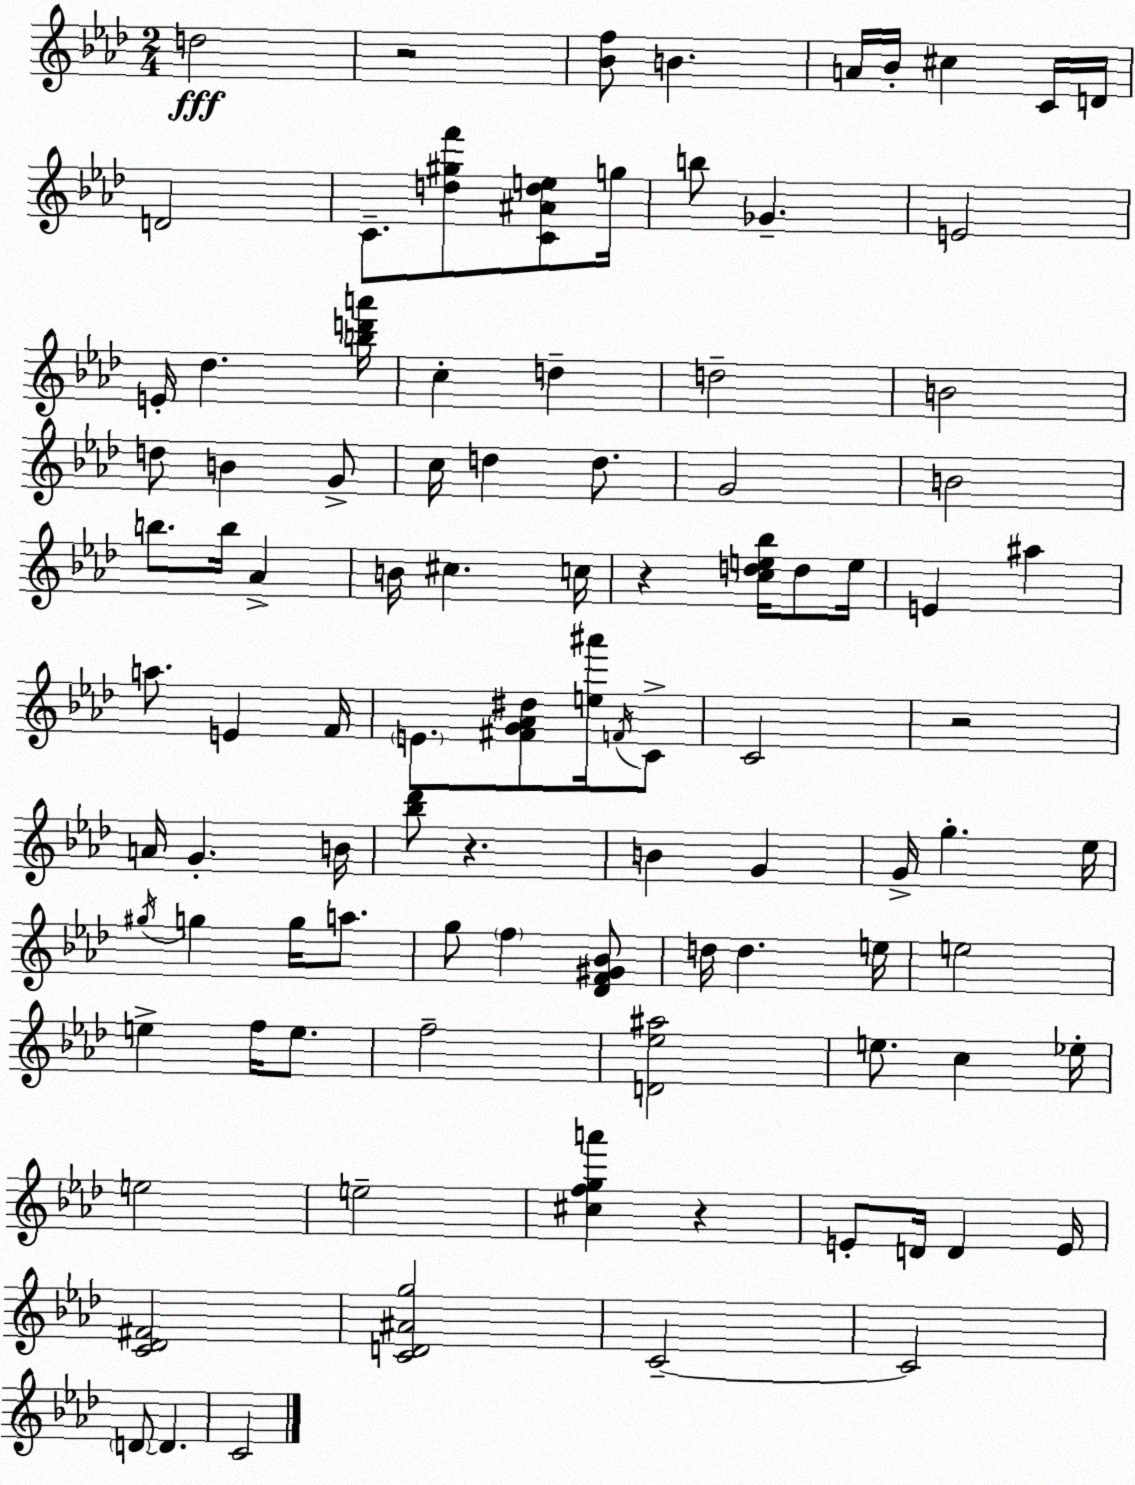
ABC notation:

X:1
T:
M:2/4
L:1/8
K:Ab
!fff!=d4 | z4 | [Bf] =B3 | =A/2 .B/2 ^c2 =C/2 =D/2 |
=D4 | !tenuto!C3/2 [=d^gf'] [C^A=d=e] =g/2 | =b !tenuto!_G3 | =E4 |
.=E/2 d3 [=b=d'=a']/2 | .c2 !tenuto!=d2 | !tenuto!=d4 | =B4 |
=d =B2 !accent!G | c/2 =d2 =d3/2 | G4 | =B4 |
=b3/2 =b/2 !accent!A2 | =B/2 ^c3 =c/2 | z2 [c=d=eb]/2 =d =e/2 | =E2 ^a2 |
=a3/2 =E2 F/2 | =E3/2 [^FGA^d] [=e^a']/2 {/=F/2} !accent!C | C4 | z4 |
=A/2 .G3 =B/2 | [bd'] z3 | =B2 G2 | !accent!G/2 .g3 e/2 |
{/^g/2} =g2 =g/2 =a3/2 | g f2 [DF^GB] | =d/2 =d3 =e/2 | =e4 |
!accent!=e2 f/2 =e3/2 | !tenuto!f4 | [=De^a]4 | =e3/2 c2 ._e/2 |
=e4 | !tenuto!=e4 | [^cfg=a']2 z2 | .=E =D/2 =D2 =E/2 |
[CD^F]4 | [C=D^Ag]4 | !tenuto!C4- | C4 |
=D- =D3 | C4 |]